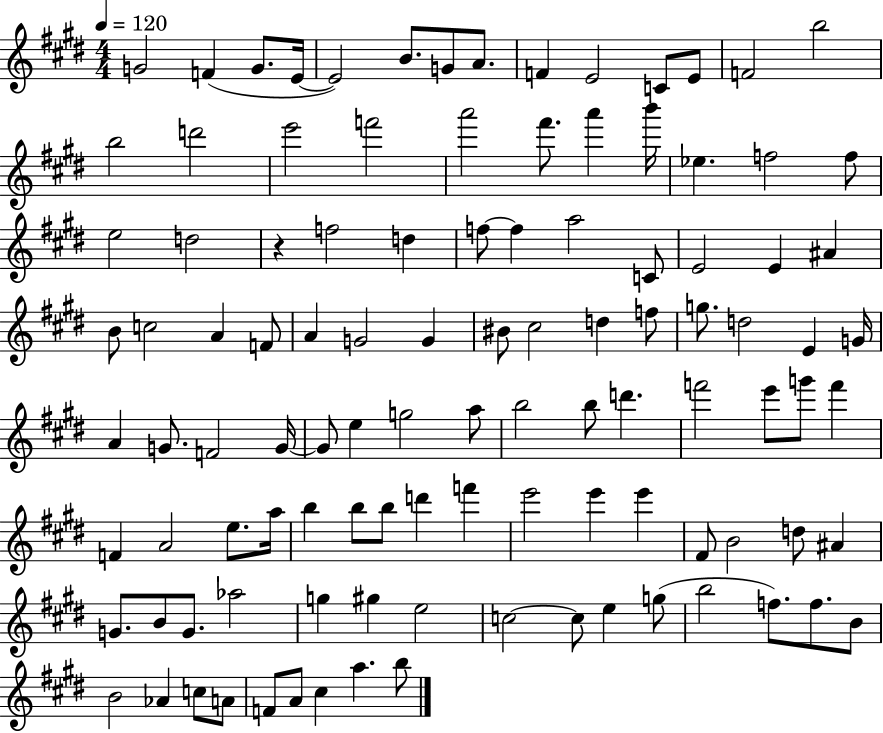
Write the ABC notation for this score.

X:1
T:
M:4/4
L:1/8
Q:1/4=120
K:E
=G4 (=F2 =G3/2 E/2- | E4) B3/2 =G A3/2 | =F2 E4 =C E | =F4 b4 |
b4 =d'4 | e'4 =f'4 | a'4 f'3/2 a'2 b'/2 | _e3 =f4 =f |
e4 =d4 | z2 =f4 =d2 | =f- =f2 a4 =C | E4 E2 ^A2 |
B =c4 A2 =F | A2 =G4 =G2 | ^B c4 =d2 =f | =g3/2 =d4 E2 =G/2 |
A2 =G3/2 =F4 =G/2- | =G e2 =g4 a | b4 b =d'3 | =f'4 e' =g' =f'2 |
=F2 A4 e3/2 a/2 | b2 b b =d'2 =f'2 | e'4 e'2 e'2 | F B4 =d ^A2 |
=G3/2 B =G3/2 _a4 | =g2 ^g2 e4 | =c4- =c e2 (=g | b4 =f3/2) =f3/2 B |
B4 _A2 =c =A | =F A c2 a3 b |]